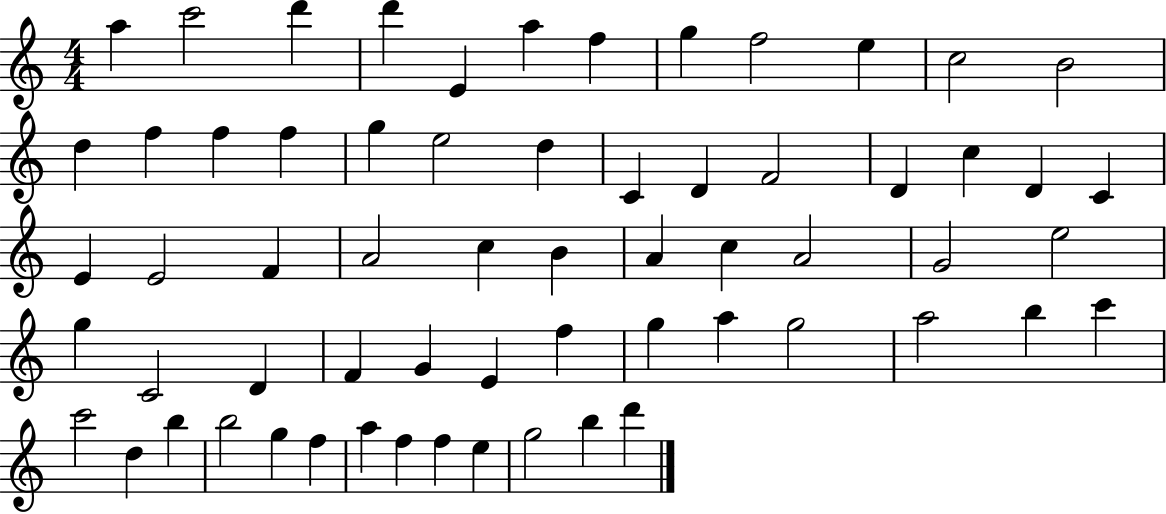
{
  \clef treble
  \numericTimeSignature
  \time 4/4
  \key c \major
  a''4 c'''2 d'''4 | d'''4 e'4 a''4 f''4 | g''4 f''2 e''4 | c''2 b'2 | \break d''4 f''4 f''4 f''4 | g''4 e''2 d''4 | c'4 d'4 f'2 | d'4 c''4 d'4 c'4 | \break e'4 e'2 f'4 | a'2 c''4 b'4 | a'4 c''4 a'2 | g'2 e''2 | \break g''4 c'2 d'4 | f'4 g'4 e'4 f''4 | g''4 a''4 g''2 | a''2 b''4 c'''4 | \break c'''2 d''4 b''4 | b''2 g''4 f''4 | a''4 f''4 f''4 e''4 | g''2 b''4 d'''4 | \break \bar "|."
}